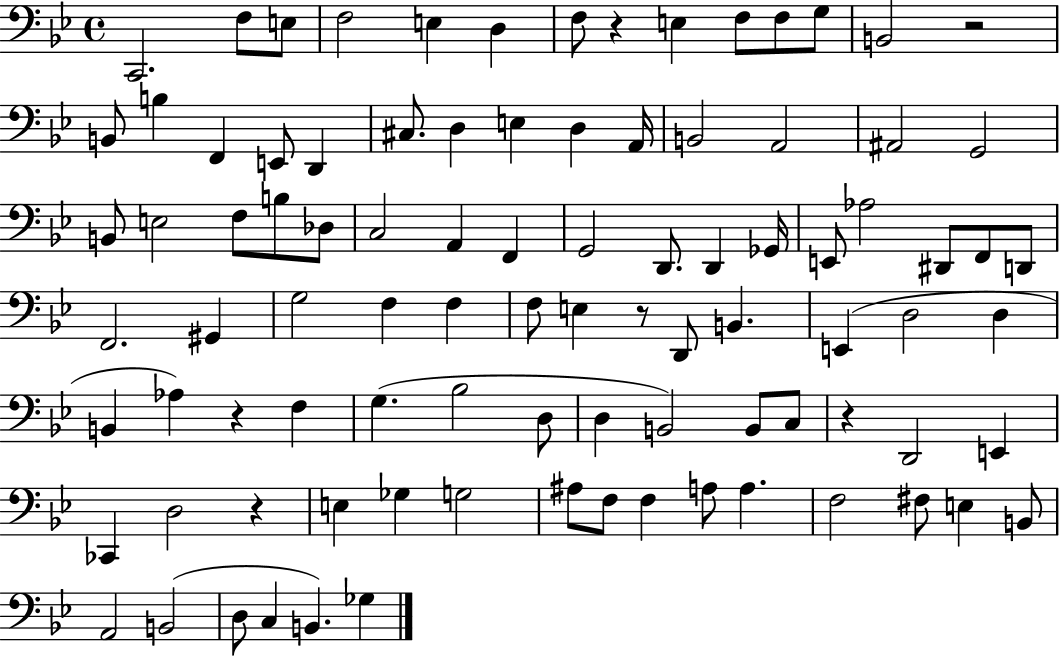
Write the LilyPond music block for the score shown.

{
  \clef bass
  \time 4/4
  \defaultTimeSignature
  \key bes \major
  c,2. f8 e8 | f2 e4 d4 | f8 r4 e4 f8 f8 g8 | b,2 r2 | \break b,8 b4 f,4 e,8 d,4 | cis8. d4 e4 d4 a,16 | b,2 a,2 | ais,2 g,2 | \break b,8 e2 f8 b8 des8 | c2 a,4 f,4 | g,2 d,8. d,4 ges,16 | e,8 aes2 dis,8 f,8 d,8 | \break f,2. gis,4 | g2 f4 f4 | f8 e4 r8 d,8 b,4. | e,4( d2 d4 | \break b,4 aes4) r4 f4 | g4.( bes2 d8 | d4 b,2) b,8 c8 | r4 d,2 e,4 | \break ces,4 d2 r4 | e4 ges4 g2 | ais8 f8 f4 a8 a4. | f2 fis8 e4 b,8 | \break a,2 b,2( | d8 c4 b,4.) ges4 | \bar "|."
}